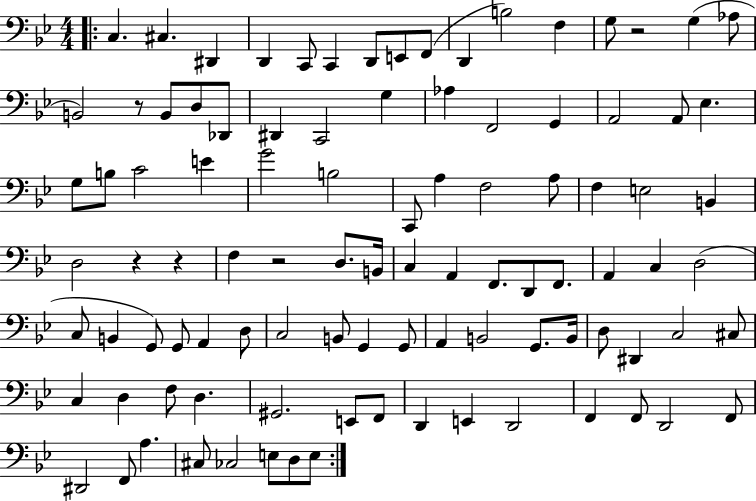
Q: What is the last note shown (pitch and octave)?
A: E3